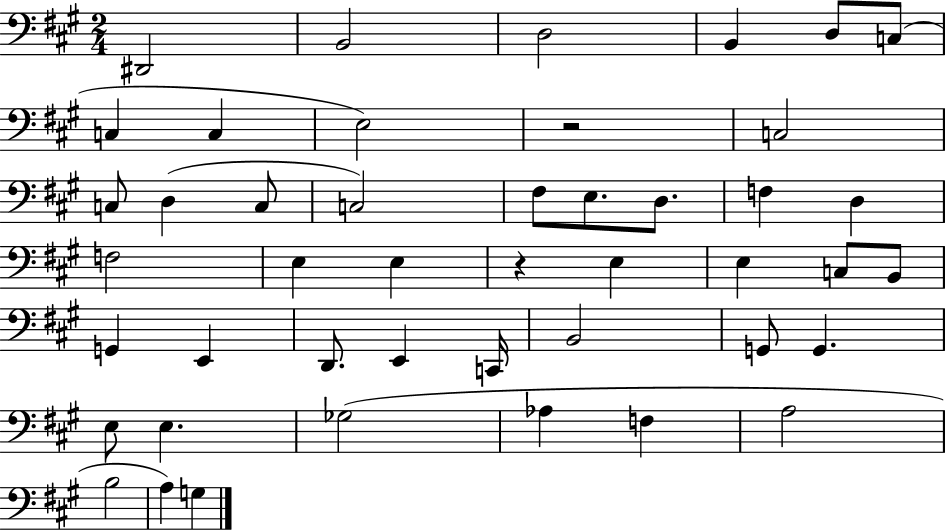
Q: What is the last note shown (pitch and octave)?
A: G3